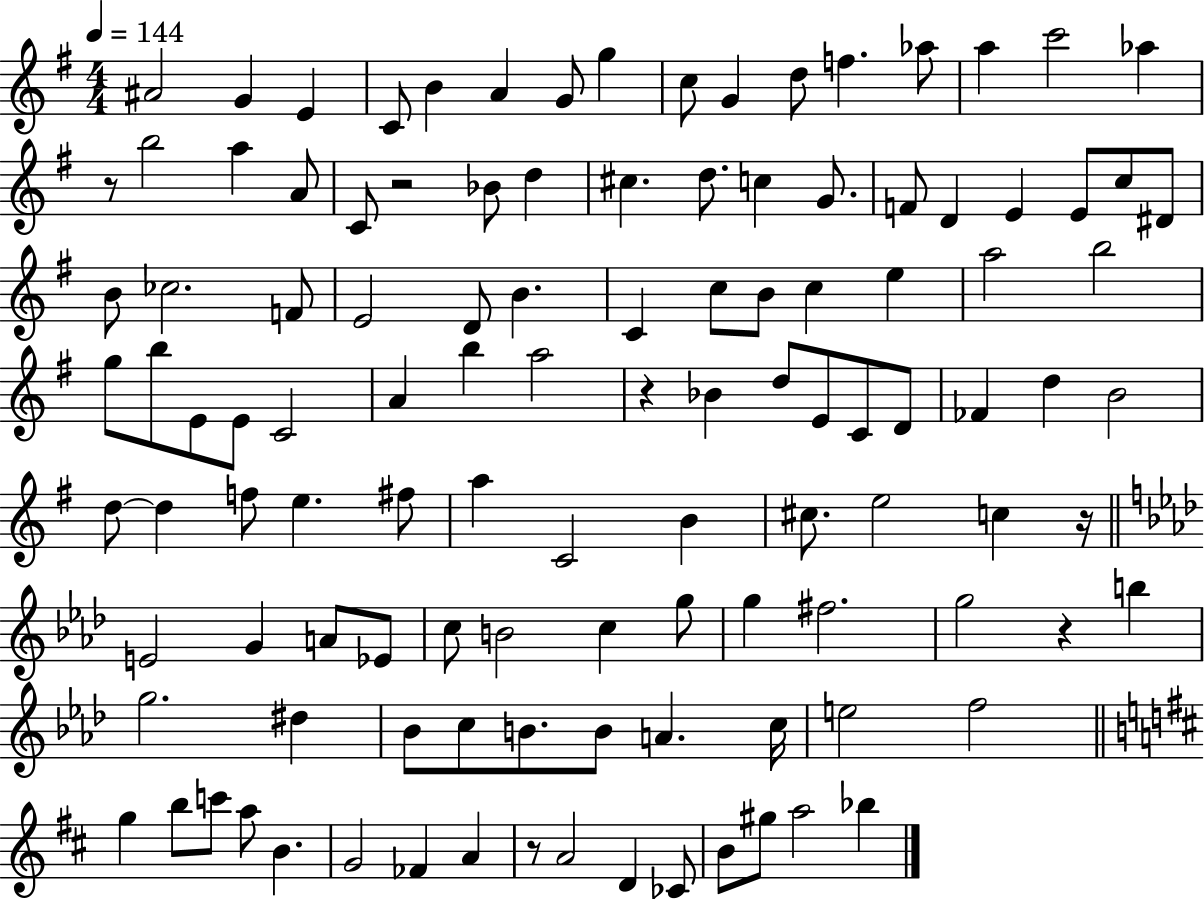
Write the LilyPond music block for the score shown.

{
  \clef treble
  \numericTimeSignature
  \time 4/4
  \key g \major
  \tempo 4 = 144
  ais'2 g'4 e'4 | c'8 b'4 a'4 g'8 g''4 | c''8 g'4 d''8 f''4. aes''8 | a''4 c'''2 aes''4 | \break r8 b''2 a''4 a'8 | c'8 r2 bes'8 d''4 | cis''4. d''8. c''4 g'8. | f'8 d'4 e'4 e'8 c''8 dis'8 | \break b'8 ces''2. f'8 | e'2 d'8 b'4. | c'4 c''8 b'8 c''4 e''4 | a''2 b''2 | \break g''8 b''8 e'8 e'8 c'2 | a'4 b''4 a''2 | r4 bes'4 d''8 e'8 c'8 d'8 | fes'4 d''4 b'2 | \break d''8~ d''4 f''8 e''4. fis''8 | a''4 c'2 b'4 | cis''8. e''2 c''4 r16 | \bar "||" \break \key f \minor e'2 g'4 a'8 ees'8 | c''8 b'2 c''4 g''8 | g''4 fis''2. | g''2 r4 b''4 | \break g''2. dis''4 | bes'8 c''8 b'8. b'8 a'4. c''16 | e''2 f''2 | \bar "||" \break \key d \major g''4 b''8 c'''8 a''8 b'4. | g'2 fes'4 a'4 | r8 a'2 d'4 ces'8 | b'8 gis''8 a''2 bes''4 | \break \bar "|."
}